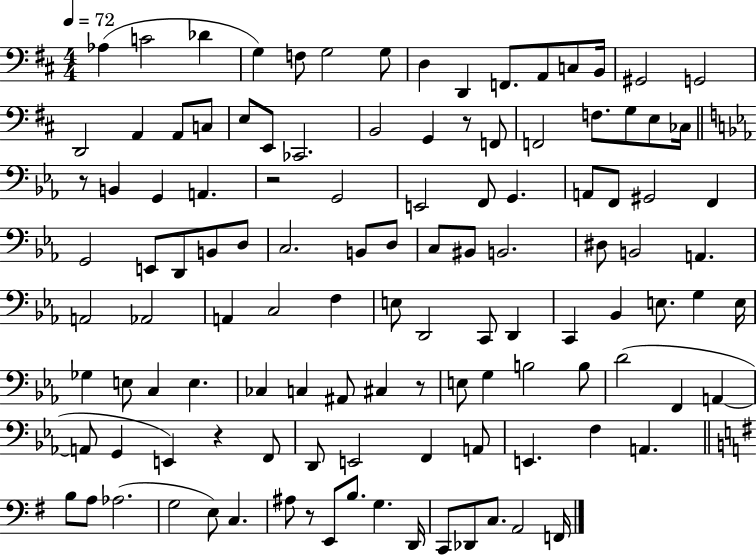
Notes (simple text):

Ab3/q C4/h Db4/q G3/q F3/e G3/h G3/e D3/q D2/q F2/e. A2/e C3/e B2/s G#2/h G2/h D2/h A2/q A2/e C3/e E3/e E2/e Cb2/h. B2/h G2/q R/e F2/e F2/h F3/e. G3/e E3/e Cb3/s R/e B2/q G2/q A2/q. R/h G2/h E2/h F2/e G2/q. A2/e F2/e G#2/h F2/q G2/h E2/e D2/e B2/e D3/e C3/h. B2/e D3/e C3/e B#2/e B2/h. D#3/e B2/h A2/q. A2/h Ab2/h A2/q C3/h F3/q E3/e D2/h C2/e D2/q C2/q Bb2/q E3/e. G3/q E3/s Gb3/q E3/e C3/q E3/q. Cb3/q C3/q A#2/e C#3/q R/e E3/e G3/q B3/h B3/e D4/h F2/q A2/q A2/e G2/q E2/q R/q F2/e D2/e E2/h F2/q A2/e E2/q. F3/q A2/q. B3/e A3/e Ab3/h. G3/h E3/e C3/q. A#3/e R/e E2/e B3/e. G3/q. D2/s C2/e Db2/e C3/e. A2/h F2/s